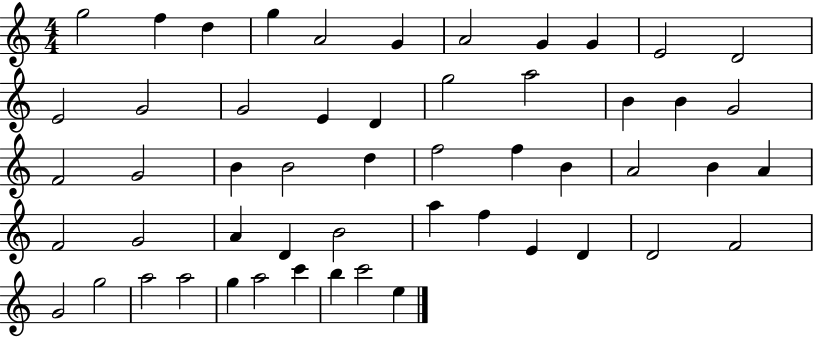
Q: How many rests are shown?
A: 0